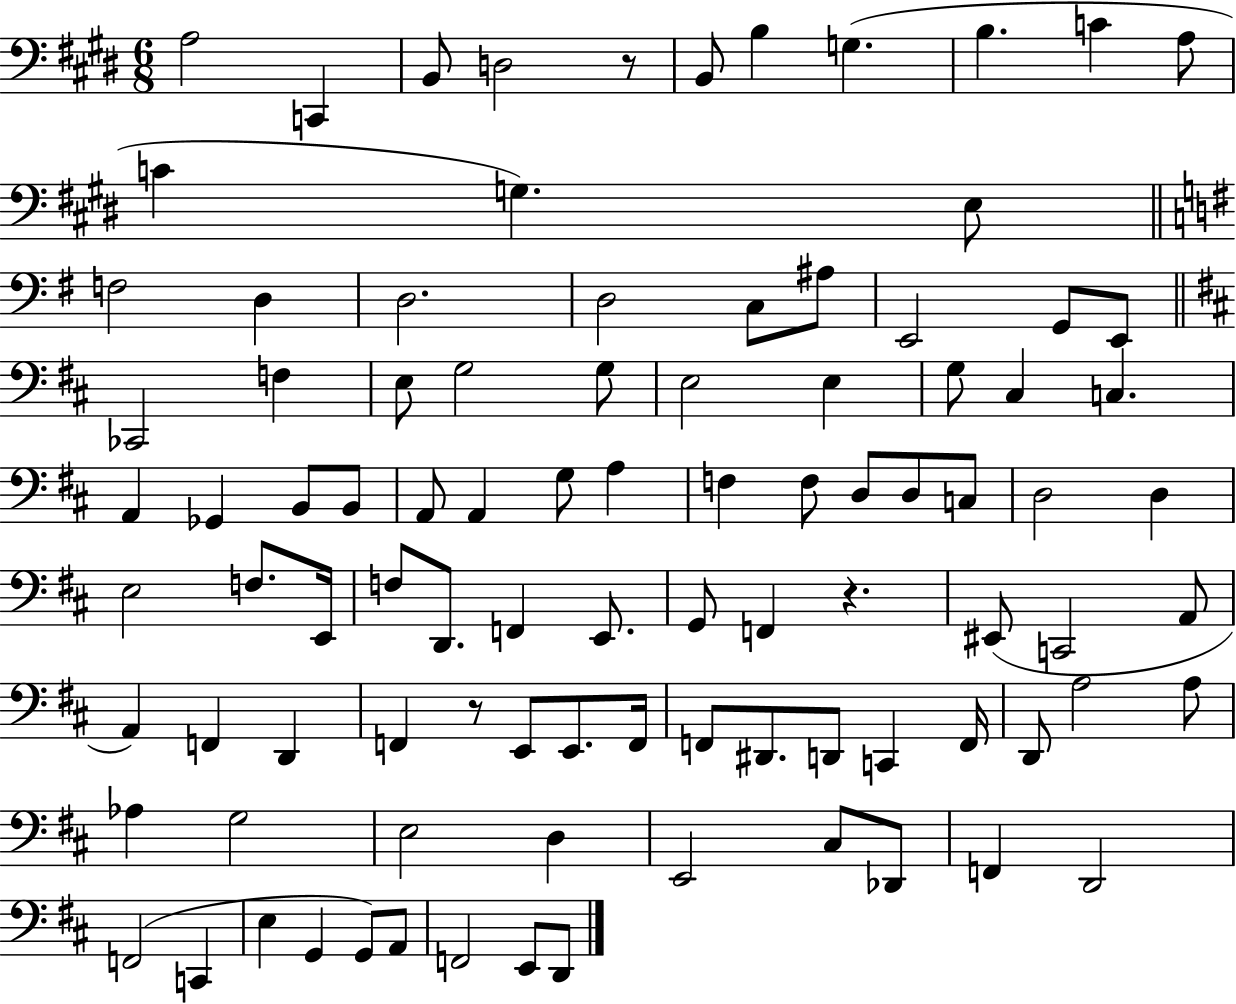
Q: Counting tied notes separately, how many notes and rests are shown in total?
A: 95